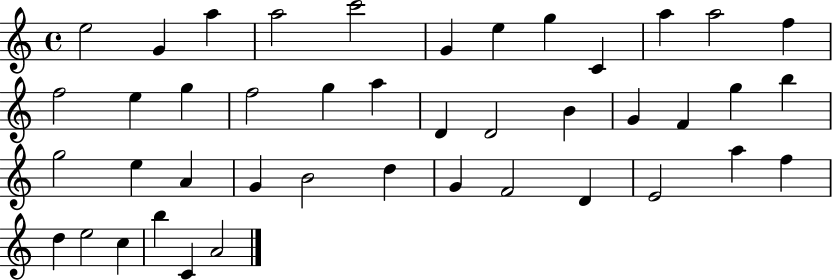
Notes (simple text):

E5/h G4/q A5/q A5/h C6/h G4/q E5/q G5/q C4/q A5/q A5/h F5/q F5/h E5/q G5/q F5/h G5/q A5/q D4/q D4/h B4/q G4/q F4/q G5/q B5/q G5/h E5/q A4/q G4/q B4/h D5/q G4/q F4/h D4/q E4/h A5/q F5/q D5/q E5/h C5/q B5/q C4/q A4/h